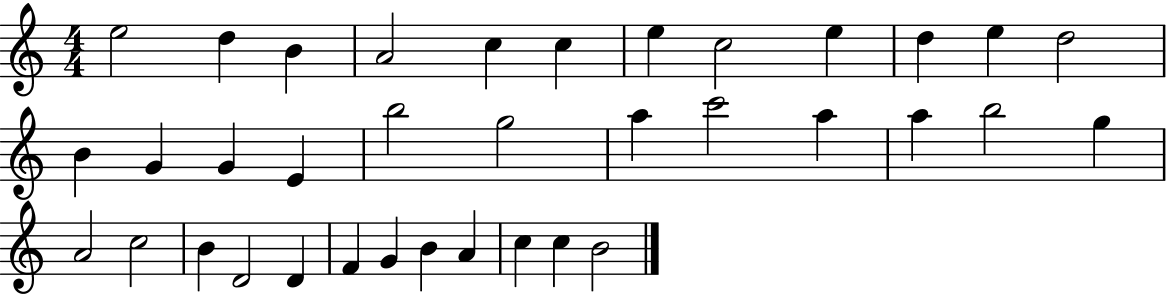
X:1
T:
M:4/4
L:1/8
K:C
e4 d2 B2 | A4 c2 c2 | e2 c4 e2 | d2 e2 d4 |
B2 G2 G2 E2 | b4 g4 | a2 c'4 a2 | a2 b4 g2 |
A4 c4 | B2 D4 D2 | F2 G2 B2 A2 | c2 c2 B4 |]